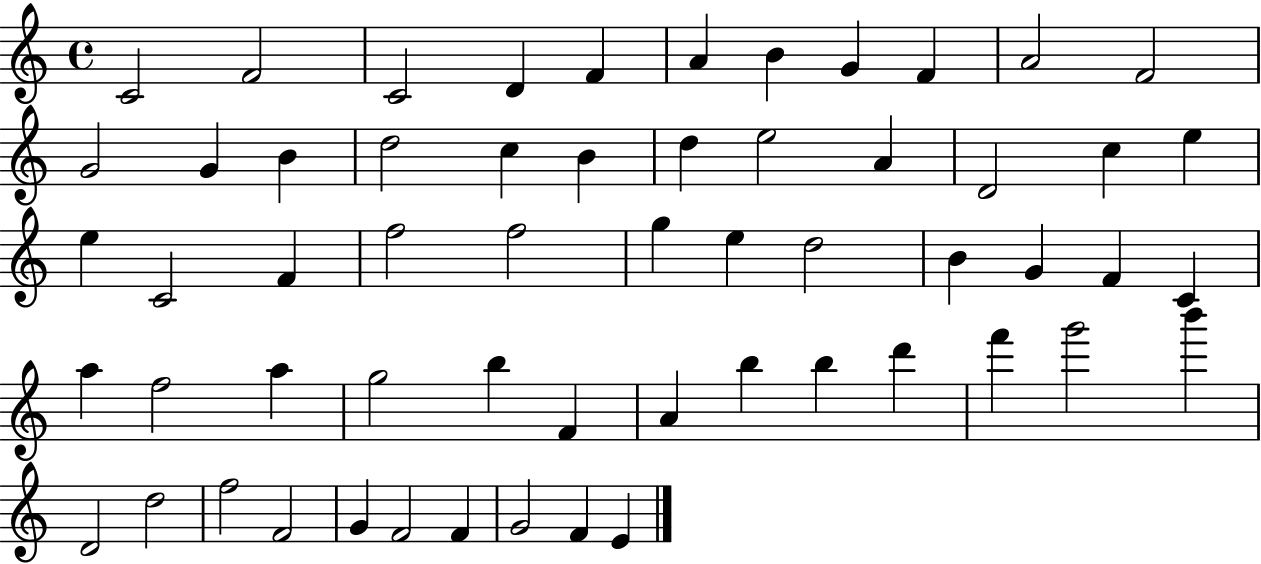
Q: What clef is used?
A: treble